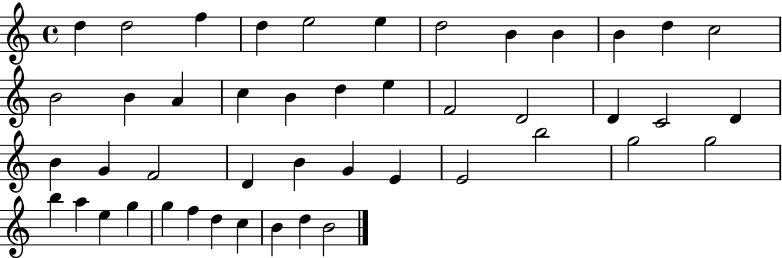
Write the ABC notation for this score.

X:1
T:
M:C
L:1/8
K:C
d2 d4 f2 | d2 e4 e2 | d4 B2 B2 | B2 d2 c4 |
B4 B2 A2 | c2 B2 d2 e2 | F4 D4 | D2 C4 D2 |
B2 G2 F4 | D2 B2 G2 E2 | E4 b4 | g4 g4 |
b2 a2 e2 g2 | g2 f2 d2 c2 | B2 d2 B4 |]